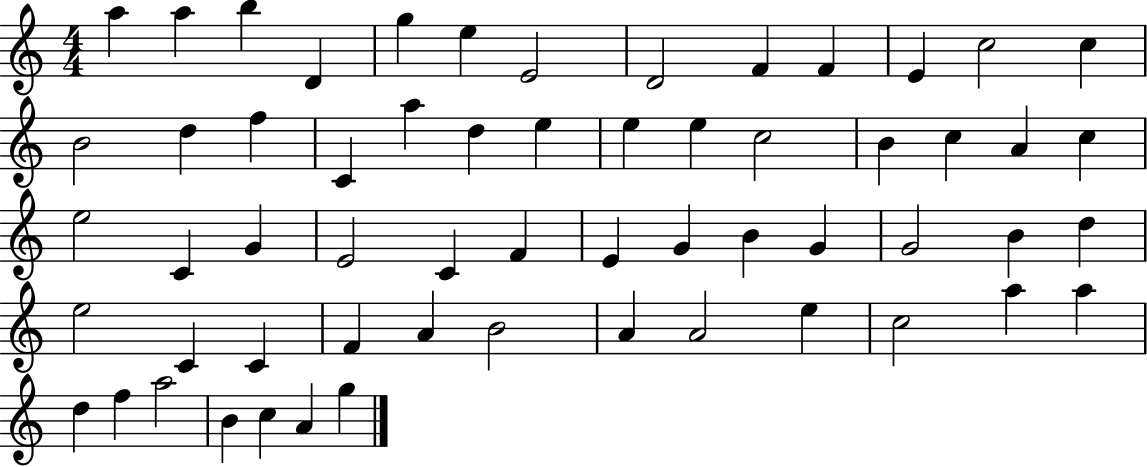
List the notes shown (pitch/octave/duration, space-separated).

A5/q A5/q B5/q D4/q G5/q E5/q E4/h D4/h F4/q F4/q E4/q C5/h C5/q B4/h D5/q F5/q C4/q A5/q D5/q E5/q E5/q E5/q C5/h B4/q C5/q A4/q C5/q E5/h C4/q G4/q E4/h C4/q F4/q E4/q G4/q B4/q G4/q G4/h B4/q D5/q E5/h C4/q C4/q F4/q A4/q B4/h A4/q A4/h E5/q C5/h A5/q A5/q D5/q F5/q A5/h B4/q C5/q A4/q G5/q